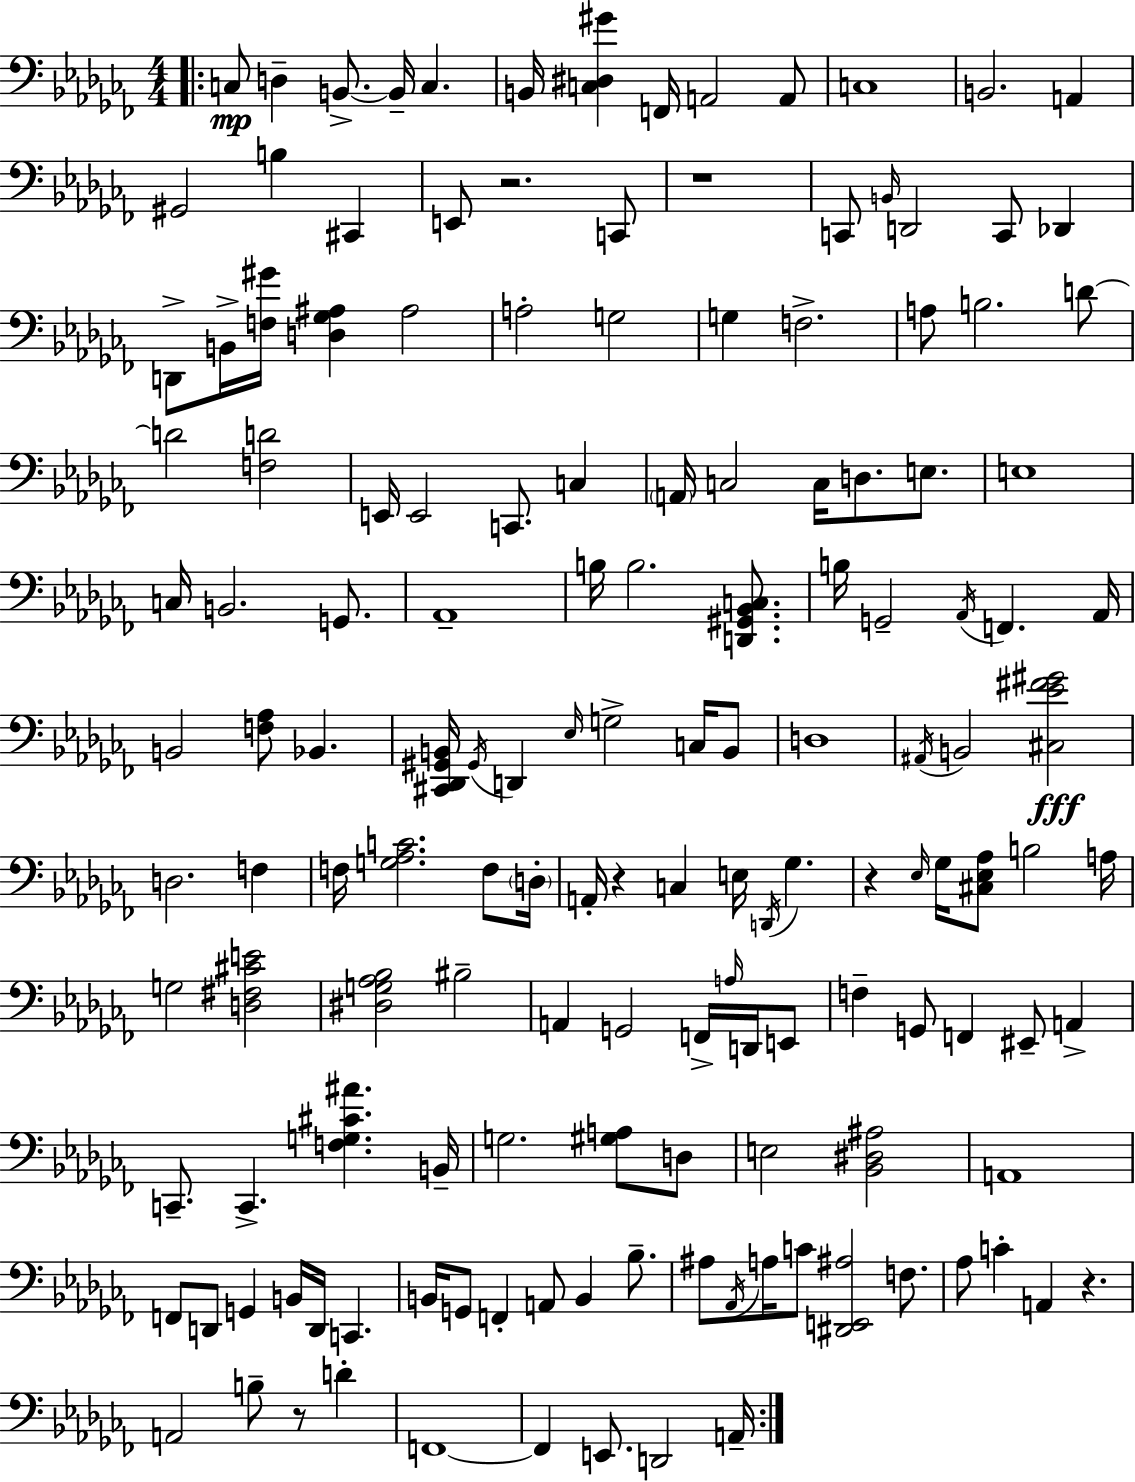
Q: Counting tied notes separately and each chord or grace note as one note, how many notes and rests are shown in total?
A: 149